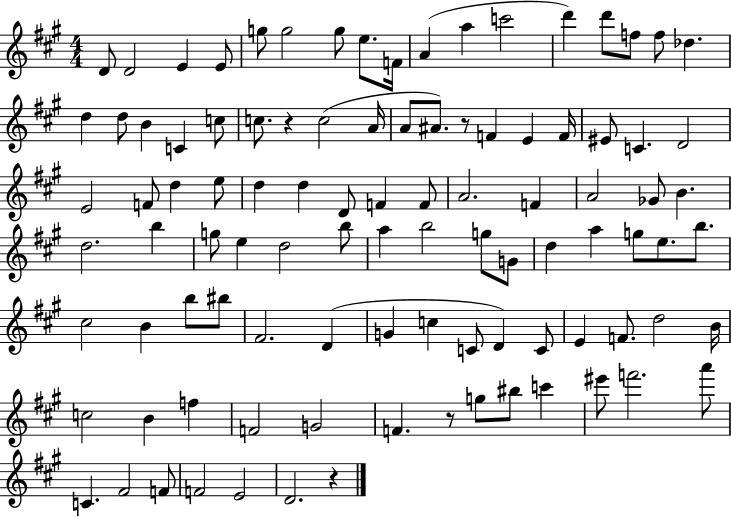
D4/e D4/h E4/q E4/e G5/e G5/h G5/e E5/e. F4/s A4/q A5/q C6/h D6/q D6/e F5/e F5/e Db5/q. D5/q D5/e B4/q C4/q C5/e C5/e. R/q C5/h A4/s A4/e A#4/e. R/e F4/q E4/q F4/s E#4/e C4/q. D4/h E4/h F4/e D5/q E5/e D5/q D5/q D4/e F4/q F4/e A4/h. F4/q A4/h Gb4/e B4/q. D5/h. B5/q G5/e E5/q D5/h B5/e A5/q B5/h G5/e G4/e D5/q A5/q G5/e E5/e. B5/e. C#5/h B4/q B5/e B#5/e F#4/h. D4/q G4/q C5/q C4/e D4/q C4/e E4/q F4/e. D5/h B4/s C5/h B4/q F5/q F4/h G4/h F4/q. R/e G5/e B#5/e C6/q E#6/e F6/h. A6/e C4/q. F#4/h F4/e F4/h E4/h D4/h. R/q